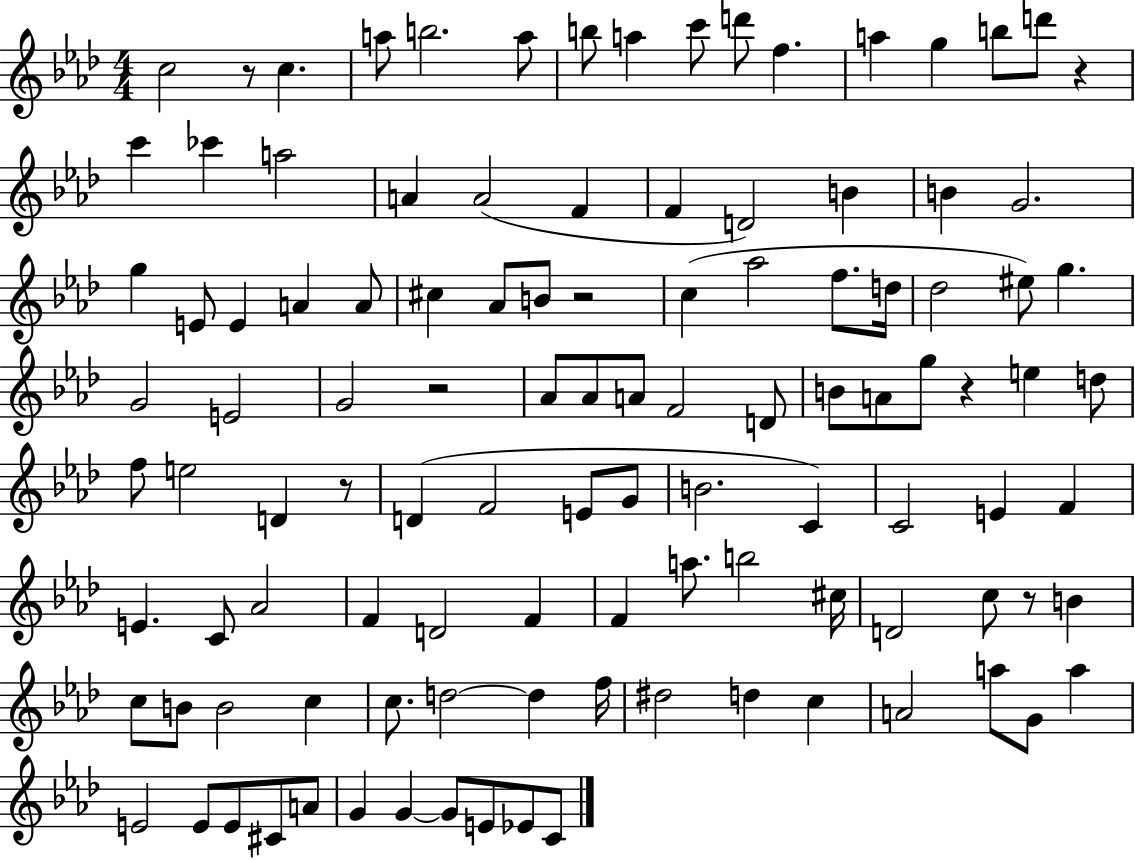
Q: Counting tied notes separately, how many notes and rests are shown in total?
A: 111